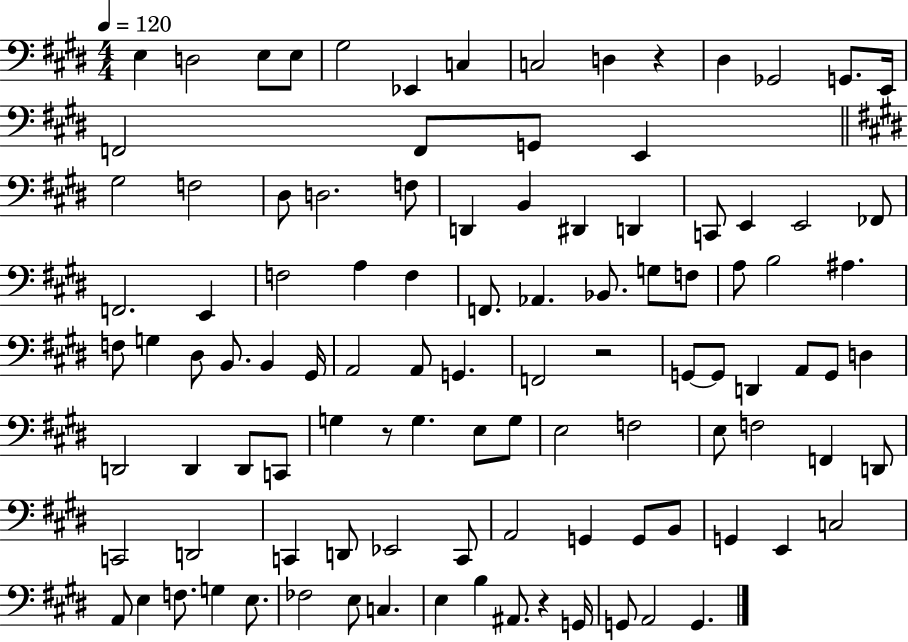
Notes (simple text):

E3/q D3/h E3/e E3/e G#3/h Eb2/q C3/q C3/h D3/q R/q D#3/q Gb2/h G2/e. E2/s F2/h F2/e G2/e E2/q G#3/h F3/h D#3/e D3/h. F3/e D2/q B2/q D#2/q D2/q C2/e E2/q E2/h Fb2/e F2/h. E2/q F3/h A3/q F3/q F2/e. Ab2/q. Bb2/e. G3/e F3/e A3/e B3/h A#3/q. F3/e G3/q D#3/e B2/e. B2/q G#2/s A2/h A2/e G2/q. F2/h R/h G2/e G2/e D2/q A2/e G2/e D3/q D2/h D2/q D2/e C2/e G3/q R/e G3/q. E3/e G3/e E3/h F3/h E3/e F3/h F2/q D2/e C2/h D2/h C2/q D2/e Eb2/h C2/e A2/h G2/q G2/e B2/e G2/q E2/q C3/h A2/e E3/q F3/e. G3/q E3/e. Fb3/h E3/e C3/q. E3/q B3/q A#2/e. R/q G2/s G2/e A2/h G2/q.